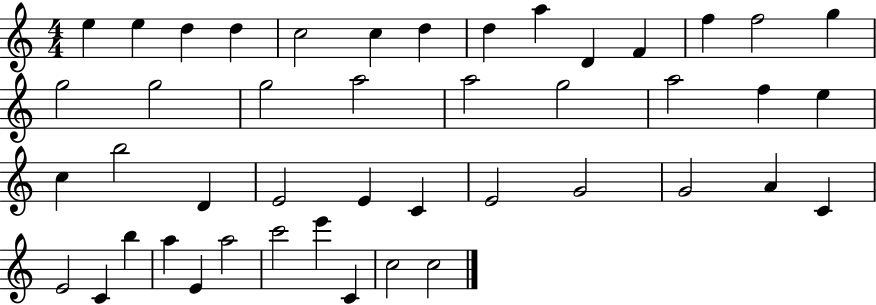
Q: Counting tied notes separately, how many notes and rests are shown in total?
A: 45